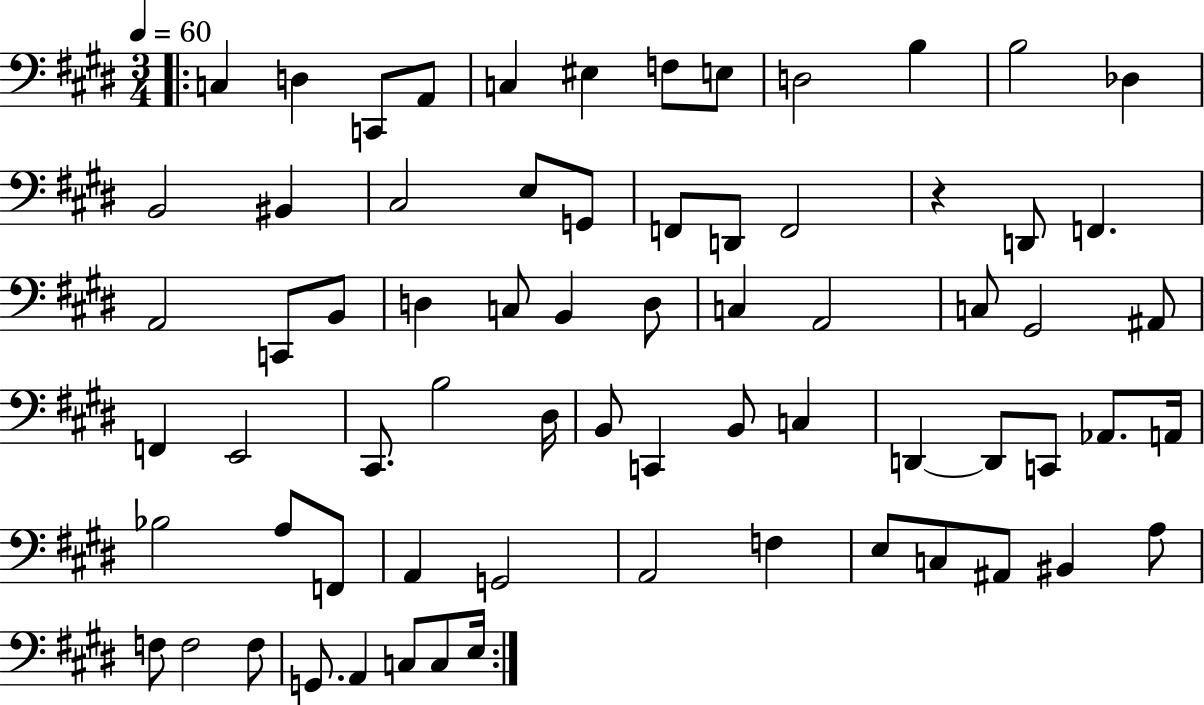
{
  \clef bass
  \numericTimeSignature
  \time 3/4
  \key e \major
  \tempo 4 = 60
  \repeat volta 2 { \bar ".|:" c4 d4 c,8 a,8 | c4 eis4 f8 e8 | d2 b4 | b2 des4 | \break b,2 bis,4 | cis2 e8 g,8 | f,8 d,8 f,2 | r4 d,8 f,4. | \break a,2 c,8 b,8 | d4 c8 b,4 d8 | c4 a,2 | c8 gis,2 ais,8 | \break f,4 e,2 | cis,8. b2 dis16 | b,8 c,4 b,8 c4 | d,4~ d,8 c,8 aes,8. a,16 | \break bes2 a8 f,8 | a,4 g,2 | a,2 f4 | e8 c8 ais,8 bis,4 a8 | \break f8 f2 f8 | g,8. a,4 c8 c8 e16 | }
}